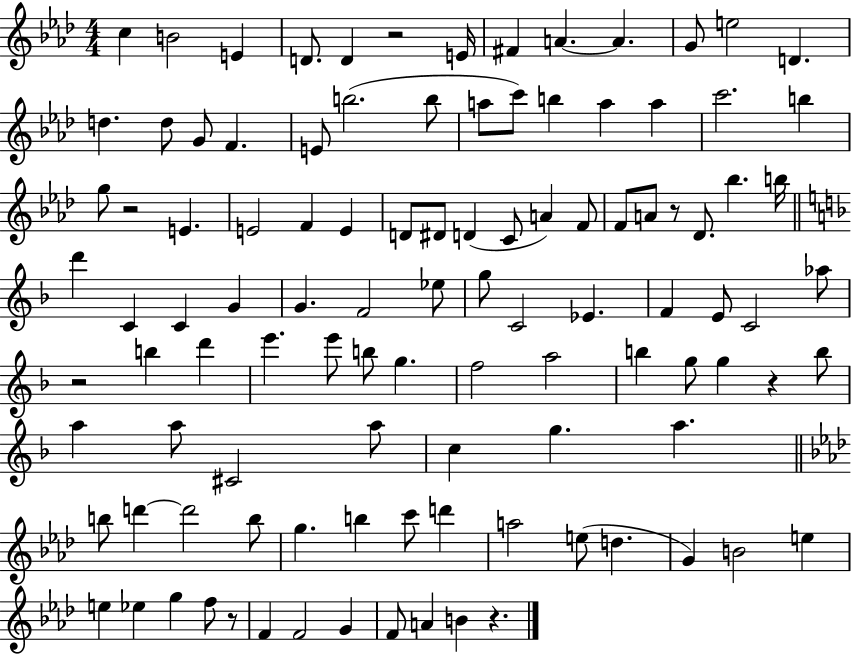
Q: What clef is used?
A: treble